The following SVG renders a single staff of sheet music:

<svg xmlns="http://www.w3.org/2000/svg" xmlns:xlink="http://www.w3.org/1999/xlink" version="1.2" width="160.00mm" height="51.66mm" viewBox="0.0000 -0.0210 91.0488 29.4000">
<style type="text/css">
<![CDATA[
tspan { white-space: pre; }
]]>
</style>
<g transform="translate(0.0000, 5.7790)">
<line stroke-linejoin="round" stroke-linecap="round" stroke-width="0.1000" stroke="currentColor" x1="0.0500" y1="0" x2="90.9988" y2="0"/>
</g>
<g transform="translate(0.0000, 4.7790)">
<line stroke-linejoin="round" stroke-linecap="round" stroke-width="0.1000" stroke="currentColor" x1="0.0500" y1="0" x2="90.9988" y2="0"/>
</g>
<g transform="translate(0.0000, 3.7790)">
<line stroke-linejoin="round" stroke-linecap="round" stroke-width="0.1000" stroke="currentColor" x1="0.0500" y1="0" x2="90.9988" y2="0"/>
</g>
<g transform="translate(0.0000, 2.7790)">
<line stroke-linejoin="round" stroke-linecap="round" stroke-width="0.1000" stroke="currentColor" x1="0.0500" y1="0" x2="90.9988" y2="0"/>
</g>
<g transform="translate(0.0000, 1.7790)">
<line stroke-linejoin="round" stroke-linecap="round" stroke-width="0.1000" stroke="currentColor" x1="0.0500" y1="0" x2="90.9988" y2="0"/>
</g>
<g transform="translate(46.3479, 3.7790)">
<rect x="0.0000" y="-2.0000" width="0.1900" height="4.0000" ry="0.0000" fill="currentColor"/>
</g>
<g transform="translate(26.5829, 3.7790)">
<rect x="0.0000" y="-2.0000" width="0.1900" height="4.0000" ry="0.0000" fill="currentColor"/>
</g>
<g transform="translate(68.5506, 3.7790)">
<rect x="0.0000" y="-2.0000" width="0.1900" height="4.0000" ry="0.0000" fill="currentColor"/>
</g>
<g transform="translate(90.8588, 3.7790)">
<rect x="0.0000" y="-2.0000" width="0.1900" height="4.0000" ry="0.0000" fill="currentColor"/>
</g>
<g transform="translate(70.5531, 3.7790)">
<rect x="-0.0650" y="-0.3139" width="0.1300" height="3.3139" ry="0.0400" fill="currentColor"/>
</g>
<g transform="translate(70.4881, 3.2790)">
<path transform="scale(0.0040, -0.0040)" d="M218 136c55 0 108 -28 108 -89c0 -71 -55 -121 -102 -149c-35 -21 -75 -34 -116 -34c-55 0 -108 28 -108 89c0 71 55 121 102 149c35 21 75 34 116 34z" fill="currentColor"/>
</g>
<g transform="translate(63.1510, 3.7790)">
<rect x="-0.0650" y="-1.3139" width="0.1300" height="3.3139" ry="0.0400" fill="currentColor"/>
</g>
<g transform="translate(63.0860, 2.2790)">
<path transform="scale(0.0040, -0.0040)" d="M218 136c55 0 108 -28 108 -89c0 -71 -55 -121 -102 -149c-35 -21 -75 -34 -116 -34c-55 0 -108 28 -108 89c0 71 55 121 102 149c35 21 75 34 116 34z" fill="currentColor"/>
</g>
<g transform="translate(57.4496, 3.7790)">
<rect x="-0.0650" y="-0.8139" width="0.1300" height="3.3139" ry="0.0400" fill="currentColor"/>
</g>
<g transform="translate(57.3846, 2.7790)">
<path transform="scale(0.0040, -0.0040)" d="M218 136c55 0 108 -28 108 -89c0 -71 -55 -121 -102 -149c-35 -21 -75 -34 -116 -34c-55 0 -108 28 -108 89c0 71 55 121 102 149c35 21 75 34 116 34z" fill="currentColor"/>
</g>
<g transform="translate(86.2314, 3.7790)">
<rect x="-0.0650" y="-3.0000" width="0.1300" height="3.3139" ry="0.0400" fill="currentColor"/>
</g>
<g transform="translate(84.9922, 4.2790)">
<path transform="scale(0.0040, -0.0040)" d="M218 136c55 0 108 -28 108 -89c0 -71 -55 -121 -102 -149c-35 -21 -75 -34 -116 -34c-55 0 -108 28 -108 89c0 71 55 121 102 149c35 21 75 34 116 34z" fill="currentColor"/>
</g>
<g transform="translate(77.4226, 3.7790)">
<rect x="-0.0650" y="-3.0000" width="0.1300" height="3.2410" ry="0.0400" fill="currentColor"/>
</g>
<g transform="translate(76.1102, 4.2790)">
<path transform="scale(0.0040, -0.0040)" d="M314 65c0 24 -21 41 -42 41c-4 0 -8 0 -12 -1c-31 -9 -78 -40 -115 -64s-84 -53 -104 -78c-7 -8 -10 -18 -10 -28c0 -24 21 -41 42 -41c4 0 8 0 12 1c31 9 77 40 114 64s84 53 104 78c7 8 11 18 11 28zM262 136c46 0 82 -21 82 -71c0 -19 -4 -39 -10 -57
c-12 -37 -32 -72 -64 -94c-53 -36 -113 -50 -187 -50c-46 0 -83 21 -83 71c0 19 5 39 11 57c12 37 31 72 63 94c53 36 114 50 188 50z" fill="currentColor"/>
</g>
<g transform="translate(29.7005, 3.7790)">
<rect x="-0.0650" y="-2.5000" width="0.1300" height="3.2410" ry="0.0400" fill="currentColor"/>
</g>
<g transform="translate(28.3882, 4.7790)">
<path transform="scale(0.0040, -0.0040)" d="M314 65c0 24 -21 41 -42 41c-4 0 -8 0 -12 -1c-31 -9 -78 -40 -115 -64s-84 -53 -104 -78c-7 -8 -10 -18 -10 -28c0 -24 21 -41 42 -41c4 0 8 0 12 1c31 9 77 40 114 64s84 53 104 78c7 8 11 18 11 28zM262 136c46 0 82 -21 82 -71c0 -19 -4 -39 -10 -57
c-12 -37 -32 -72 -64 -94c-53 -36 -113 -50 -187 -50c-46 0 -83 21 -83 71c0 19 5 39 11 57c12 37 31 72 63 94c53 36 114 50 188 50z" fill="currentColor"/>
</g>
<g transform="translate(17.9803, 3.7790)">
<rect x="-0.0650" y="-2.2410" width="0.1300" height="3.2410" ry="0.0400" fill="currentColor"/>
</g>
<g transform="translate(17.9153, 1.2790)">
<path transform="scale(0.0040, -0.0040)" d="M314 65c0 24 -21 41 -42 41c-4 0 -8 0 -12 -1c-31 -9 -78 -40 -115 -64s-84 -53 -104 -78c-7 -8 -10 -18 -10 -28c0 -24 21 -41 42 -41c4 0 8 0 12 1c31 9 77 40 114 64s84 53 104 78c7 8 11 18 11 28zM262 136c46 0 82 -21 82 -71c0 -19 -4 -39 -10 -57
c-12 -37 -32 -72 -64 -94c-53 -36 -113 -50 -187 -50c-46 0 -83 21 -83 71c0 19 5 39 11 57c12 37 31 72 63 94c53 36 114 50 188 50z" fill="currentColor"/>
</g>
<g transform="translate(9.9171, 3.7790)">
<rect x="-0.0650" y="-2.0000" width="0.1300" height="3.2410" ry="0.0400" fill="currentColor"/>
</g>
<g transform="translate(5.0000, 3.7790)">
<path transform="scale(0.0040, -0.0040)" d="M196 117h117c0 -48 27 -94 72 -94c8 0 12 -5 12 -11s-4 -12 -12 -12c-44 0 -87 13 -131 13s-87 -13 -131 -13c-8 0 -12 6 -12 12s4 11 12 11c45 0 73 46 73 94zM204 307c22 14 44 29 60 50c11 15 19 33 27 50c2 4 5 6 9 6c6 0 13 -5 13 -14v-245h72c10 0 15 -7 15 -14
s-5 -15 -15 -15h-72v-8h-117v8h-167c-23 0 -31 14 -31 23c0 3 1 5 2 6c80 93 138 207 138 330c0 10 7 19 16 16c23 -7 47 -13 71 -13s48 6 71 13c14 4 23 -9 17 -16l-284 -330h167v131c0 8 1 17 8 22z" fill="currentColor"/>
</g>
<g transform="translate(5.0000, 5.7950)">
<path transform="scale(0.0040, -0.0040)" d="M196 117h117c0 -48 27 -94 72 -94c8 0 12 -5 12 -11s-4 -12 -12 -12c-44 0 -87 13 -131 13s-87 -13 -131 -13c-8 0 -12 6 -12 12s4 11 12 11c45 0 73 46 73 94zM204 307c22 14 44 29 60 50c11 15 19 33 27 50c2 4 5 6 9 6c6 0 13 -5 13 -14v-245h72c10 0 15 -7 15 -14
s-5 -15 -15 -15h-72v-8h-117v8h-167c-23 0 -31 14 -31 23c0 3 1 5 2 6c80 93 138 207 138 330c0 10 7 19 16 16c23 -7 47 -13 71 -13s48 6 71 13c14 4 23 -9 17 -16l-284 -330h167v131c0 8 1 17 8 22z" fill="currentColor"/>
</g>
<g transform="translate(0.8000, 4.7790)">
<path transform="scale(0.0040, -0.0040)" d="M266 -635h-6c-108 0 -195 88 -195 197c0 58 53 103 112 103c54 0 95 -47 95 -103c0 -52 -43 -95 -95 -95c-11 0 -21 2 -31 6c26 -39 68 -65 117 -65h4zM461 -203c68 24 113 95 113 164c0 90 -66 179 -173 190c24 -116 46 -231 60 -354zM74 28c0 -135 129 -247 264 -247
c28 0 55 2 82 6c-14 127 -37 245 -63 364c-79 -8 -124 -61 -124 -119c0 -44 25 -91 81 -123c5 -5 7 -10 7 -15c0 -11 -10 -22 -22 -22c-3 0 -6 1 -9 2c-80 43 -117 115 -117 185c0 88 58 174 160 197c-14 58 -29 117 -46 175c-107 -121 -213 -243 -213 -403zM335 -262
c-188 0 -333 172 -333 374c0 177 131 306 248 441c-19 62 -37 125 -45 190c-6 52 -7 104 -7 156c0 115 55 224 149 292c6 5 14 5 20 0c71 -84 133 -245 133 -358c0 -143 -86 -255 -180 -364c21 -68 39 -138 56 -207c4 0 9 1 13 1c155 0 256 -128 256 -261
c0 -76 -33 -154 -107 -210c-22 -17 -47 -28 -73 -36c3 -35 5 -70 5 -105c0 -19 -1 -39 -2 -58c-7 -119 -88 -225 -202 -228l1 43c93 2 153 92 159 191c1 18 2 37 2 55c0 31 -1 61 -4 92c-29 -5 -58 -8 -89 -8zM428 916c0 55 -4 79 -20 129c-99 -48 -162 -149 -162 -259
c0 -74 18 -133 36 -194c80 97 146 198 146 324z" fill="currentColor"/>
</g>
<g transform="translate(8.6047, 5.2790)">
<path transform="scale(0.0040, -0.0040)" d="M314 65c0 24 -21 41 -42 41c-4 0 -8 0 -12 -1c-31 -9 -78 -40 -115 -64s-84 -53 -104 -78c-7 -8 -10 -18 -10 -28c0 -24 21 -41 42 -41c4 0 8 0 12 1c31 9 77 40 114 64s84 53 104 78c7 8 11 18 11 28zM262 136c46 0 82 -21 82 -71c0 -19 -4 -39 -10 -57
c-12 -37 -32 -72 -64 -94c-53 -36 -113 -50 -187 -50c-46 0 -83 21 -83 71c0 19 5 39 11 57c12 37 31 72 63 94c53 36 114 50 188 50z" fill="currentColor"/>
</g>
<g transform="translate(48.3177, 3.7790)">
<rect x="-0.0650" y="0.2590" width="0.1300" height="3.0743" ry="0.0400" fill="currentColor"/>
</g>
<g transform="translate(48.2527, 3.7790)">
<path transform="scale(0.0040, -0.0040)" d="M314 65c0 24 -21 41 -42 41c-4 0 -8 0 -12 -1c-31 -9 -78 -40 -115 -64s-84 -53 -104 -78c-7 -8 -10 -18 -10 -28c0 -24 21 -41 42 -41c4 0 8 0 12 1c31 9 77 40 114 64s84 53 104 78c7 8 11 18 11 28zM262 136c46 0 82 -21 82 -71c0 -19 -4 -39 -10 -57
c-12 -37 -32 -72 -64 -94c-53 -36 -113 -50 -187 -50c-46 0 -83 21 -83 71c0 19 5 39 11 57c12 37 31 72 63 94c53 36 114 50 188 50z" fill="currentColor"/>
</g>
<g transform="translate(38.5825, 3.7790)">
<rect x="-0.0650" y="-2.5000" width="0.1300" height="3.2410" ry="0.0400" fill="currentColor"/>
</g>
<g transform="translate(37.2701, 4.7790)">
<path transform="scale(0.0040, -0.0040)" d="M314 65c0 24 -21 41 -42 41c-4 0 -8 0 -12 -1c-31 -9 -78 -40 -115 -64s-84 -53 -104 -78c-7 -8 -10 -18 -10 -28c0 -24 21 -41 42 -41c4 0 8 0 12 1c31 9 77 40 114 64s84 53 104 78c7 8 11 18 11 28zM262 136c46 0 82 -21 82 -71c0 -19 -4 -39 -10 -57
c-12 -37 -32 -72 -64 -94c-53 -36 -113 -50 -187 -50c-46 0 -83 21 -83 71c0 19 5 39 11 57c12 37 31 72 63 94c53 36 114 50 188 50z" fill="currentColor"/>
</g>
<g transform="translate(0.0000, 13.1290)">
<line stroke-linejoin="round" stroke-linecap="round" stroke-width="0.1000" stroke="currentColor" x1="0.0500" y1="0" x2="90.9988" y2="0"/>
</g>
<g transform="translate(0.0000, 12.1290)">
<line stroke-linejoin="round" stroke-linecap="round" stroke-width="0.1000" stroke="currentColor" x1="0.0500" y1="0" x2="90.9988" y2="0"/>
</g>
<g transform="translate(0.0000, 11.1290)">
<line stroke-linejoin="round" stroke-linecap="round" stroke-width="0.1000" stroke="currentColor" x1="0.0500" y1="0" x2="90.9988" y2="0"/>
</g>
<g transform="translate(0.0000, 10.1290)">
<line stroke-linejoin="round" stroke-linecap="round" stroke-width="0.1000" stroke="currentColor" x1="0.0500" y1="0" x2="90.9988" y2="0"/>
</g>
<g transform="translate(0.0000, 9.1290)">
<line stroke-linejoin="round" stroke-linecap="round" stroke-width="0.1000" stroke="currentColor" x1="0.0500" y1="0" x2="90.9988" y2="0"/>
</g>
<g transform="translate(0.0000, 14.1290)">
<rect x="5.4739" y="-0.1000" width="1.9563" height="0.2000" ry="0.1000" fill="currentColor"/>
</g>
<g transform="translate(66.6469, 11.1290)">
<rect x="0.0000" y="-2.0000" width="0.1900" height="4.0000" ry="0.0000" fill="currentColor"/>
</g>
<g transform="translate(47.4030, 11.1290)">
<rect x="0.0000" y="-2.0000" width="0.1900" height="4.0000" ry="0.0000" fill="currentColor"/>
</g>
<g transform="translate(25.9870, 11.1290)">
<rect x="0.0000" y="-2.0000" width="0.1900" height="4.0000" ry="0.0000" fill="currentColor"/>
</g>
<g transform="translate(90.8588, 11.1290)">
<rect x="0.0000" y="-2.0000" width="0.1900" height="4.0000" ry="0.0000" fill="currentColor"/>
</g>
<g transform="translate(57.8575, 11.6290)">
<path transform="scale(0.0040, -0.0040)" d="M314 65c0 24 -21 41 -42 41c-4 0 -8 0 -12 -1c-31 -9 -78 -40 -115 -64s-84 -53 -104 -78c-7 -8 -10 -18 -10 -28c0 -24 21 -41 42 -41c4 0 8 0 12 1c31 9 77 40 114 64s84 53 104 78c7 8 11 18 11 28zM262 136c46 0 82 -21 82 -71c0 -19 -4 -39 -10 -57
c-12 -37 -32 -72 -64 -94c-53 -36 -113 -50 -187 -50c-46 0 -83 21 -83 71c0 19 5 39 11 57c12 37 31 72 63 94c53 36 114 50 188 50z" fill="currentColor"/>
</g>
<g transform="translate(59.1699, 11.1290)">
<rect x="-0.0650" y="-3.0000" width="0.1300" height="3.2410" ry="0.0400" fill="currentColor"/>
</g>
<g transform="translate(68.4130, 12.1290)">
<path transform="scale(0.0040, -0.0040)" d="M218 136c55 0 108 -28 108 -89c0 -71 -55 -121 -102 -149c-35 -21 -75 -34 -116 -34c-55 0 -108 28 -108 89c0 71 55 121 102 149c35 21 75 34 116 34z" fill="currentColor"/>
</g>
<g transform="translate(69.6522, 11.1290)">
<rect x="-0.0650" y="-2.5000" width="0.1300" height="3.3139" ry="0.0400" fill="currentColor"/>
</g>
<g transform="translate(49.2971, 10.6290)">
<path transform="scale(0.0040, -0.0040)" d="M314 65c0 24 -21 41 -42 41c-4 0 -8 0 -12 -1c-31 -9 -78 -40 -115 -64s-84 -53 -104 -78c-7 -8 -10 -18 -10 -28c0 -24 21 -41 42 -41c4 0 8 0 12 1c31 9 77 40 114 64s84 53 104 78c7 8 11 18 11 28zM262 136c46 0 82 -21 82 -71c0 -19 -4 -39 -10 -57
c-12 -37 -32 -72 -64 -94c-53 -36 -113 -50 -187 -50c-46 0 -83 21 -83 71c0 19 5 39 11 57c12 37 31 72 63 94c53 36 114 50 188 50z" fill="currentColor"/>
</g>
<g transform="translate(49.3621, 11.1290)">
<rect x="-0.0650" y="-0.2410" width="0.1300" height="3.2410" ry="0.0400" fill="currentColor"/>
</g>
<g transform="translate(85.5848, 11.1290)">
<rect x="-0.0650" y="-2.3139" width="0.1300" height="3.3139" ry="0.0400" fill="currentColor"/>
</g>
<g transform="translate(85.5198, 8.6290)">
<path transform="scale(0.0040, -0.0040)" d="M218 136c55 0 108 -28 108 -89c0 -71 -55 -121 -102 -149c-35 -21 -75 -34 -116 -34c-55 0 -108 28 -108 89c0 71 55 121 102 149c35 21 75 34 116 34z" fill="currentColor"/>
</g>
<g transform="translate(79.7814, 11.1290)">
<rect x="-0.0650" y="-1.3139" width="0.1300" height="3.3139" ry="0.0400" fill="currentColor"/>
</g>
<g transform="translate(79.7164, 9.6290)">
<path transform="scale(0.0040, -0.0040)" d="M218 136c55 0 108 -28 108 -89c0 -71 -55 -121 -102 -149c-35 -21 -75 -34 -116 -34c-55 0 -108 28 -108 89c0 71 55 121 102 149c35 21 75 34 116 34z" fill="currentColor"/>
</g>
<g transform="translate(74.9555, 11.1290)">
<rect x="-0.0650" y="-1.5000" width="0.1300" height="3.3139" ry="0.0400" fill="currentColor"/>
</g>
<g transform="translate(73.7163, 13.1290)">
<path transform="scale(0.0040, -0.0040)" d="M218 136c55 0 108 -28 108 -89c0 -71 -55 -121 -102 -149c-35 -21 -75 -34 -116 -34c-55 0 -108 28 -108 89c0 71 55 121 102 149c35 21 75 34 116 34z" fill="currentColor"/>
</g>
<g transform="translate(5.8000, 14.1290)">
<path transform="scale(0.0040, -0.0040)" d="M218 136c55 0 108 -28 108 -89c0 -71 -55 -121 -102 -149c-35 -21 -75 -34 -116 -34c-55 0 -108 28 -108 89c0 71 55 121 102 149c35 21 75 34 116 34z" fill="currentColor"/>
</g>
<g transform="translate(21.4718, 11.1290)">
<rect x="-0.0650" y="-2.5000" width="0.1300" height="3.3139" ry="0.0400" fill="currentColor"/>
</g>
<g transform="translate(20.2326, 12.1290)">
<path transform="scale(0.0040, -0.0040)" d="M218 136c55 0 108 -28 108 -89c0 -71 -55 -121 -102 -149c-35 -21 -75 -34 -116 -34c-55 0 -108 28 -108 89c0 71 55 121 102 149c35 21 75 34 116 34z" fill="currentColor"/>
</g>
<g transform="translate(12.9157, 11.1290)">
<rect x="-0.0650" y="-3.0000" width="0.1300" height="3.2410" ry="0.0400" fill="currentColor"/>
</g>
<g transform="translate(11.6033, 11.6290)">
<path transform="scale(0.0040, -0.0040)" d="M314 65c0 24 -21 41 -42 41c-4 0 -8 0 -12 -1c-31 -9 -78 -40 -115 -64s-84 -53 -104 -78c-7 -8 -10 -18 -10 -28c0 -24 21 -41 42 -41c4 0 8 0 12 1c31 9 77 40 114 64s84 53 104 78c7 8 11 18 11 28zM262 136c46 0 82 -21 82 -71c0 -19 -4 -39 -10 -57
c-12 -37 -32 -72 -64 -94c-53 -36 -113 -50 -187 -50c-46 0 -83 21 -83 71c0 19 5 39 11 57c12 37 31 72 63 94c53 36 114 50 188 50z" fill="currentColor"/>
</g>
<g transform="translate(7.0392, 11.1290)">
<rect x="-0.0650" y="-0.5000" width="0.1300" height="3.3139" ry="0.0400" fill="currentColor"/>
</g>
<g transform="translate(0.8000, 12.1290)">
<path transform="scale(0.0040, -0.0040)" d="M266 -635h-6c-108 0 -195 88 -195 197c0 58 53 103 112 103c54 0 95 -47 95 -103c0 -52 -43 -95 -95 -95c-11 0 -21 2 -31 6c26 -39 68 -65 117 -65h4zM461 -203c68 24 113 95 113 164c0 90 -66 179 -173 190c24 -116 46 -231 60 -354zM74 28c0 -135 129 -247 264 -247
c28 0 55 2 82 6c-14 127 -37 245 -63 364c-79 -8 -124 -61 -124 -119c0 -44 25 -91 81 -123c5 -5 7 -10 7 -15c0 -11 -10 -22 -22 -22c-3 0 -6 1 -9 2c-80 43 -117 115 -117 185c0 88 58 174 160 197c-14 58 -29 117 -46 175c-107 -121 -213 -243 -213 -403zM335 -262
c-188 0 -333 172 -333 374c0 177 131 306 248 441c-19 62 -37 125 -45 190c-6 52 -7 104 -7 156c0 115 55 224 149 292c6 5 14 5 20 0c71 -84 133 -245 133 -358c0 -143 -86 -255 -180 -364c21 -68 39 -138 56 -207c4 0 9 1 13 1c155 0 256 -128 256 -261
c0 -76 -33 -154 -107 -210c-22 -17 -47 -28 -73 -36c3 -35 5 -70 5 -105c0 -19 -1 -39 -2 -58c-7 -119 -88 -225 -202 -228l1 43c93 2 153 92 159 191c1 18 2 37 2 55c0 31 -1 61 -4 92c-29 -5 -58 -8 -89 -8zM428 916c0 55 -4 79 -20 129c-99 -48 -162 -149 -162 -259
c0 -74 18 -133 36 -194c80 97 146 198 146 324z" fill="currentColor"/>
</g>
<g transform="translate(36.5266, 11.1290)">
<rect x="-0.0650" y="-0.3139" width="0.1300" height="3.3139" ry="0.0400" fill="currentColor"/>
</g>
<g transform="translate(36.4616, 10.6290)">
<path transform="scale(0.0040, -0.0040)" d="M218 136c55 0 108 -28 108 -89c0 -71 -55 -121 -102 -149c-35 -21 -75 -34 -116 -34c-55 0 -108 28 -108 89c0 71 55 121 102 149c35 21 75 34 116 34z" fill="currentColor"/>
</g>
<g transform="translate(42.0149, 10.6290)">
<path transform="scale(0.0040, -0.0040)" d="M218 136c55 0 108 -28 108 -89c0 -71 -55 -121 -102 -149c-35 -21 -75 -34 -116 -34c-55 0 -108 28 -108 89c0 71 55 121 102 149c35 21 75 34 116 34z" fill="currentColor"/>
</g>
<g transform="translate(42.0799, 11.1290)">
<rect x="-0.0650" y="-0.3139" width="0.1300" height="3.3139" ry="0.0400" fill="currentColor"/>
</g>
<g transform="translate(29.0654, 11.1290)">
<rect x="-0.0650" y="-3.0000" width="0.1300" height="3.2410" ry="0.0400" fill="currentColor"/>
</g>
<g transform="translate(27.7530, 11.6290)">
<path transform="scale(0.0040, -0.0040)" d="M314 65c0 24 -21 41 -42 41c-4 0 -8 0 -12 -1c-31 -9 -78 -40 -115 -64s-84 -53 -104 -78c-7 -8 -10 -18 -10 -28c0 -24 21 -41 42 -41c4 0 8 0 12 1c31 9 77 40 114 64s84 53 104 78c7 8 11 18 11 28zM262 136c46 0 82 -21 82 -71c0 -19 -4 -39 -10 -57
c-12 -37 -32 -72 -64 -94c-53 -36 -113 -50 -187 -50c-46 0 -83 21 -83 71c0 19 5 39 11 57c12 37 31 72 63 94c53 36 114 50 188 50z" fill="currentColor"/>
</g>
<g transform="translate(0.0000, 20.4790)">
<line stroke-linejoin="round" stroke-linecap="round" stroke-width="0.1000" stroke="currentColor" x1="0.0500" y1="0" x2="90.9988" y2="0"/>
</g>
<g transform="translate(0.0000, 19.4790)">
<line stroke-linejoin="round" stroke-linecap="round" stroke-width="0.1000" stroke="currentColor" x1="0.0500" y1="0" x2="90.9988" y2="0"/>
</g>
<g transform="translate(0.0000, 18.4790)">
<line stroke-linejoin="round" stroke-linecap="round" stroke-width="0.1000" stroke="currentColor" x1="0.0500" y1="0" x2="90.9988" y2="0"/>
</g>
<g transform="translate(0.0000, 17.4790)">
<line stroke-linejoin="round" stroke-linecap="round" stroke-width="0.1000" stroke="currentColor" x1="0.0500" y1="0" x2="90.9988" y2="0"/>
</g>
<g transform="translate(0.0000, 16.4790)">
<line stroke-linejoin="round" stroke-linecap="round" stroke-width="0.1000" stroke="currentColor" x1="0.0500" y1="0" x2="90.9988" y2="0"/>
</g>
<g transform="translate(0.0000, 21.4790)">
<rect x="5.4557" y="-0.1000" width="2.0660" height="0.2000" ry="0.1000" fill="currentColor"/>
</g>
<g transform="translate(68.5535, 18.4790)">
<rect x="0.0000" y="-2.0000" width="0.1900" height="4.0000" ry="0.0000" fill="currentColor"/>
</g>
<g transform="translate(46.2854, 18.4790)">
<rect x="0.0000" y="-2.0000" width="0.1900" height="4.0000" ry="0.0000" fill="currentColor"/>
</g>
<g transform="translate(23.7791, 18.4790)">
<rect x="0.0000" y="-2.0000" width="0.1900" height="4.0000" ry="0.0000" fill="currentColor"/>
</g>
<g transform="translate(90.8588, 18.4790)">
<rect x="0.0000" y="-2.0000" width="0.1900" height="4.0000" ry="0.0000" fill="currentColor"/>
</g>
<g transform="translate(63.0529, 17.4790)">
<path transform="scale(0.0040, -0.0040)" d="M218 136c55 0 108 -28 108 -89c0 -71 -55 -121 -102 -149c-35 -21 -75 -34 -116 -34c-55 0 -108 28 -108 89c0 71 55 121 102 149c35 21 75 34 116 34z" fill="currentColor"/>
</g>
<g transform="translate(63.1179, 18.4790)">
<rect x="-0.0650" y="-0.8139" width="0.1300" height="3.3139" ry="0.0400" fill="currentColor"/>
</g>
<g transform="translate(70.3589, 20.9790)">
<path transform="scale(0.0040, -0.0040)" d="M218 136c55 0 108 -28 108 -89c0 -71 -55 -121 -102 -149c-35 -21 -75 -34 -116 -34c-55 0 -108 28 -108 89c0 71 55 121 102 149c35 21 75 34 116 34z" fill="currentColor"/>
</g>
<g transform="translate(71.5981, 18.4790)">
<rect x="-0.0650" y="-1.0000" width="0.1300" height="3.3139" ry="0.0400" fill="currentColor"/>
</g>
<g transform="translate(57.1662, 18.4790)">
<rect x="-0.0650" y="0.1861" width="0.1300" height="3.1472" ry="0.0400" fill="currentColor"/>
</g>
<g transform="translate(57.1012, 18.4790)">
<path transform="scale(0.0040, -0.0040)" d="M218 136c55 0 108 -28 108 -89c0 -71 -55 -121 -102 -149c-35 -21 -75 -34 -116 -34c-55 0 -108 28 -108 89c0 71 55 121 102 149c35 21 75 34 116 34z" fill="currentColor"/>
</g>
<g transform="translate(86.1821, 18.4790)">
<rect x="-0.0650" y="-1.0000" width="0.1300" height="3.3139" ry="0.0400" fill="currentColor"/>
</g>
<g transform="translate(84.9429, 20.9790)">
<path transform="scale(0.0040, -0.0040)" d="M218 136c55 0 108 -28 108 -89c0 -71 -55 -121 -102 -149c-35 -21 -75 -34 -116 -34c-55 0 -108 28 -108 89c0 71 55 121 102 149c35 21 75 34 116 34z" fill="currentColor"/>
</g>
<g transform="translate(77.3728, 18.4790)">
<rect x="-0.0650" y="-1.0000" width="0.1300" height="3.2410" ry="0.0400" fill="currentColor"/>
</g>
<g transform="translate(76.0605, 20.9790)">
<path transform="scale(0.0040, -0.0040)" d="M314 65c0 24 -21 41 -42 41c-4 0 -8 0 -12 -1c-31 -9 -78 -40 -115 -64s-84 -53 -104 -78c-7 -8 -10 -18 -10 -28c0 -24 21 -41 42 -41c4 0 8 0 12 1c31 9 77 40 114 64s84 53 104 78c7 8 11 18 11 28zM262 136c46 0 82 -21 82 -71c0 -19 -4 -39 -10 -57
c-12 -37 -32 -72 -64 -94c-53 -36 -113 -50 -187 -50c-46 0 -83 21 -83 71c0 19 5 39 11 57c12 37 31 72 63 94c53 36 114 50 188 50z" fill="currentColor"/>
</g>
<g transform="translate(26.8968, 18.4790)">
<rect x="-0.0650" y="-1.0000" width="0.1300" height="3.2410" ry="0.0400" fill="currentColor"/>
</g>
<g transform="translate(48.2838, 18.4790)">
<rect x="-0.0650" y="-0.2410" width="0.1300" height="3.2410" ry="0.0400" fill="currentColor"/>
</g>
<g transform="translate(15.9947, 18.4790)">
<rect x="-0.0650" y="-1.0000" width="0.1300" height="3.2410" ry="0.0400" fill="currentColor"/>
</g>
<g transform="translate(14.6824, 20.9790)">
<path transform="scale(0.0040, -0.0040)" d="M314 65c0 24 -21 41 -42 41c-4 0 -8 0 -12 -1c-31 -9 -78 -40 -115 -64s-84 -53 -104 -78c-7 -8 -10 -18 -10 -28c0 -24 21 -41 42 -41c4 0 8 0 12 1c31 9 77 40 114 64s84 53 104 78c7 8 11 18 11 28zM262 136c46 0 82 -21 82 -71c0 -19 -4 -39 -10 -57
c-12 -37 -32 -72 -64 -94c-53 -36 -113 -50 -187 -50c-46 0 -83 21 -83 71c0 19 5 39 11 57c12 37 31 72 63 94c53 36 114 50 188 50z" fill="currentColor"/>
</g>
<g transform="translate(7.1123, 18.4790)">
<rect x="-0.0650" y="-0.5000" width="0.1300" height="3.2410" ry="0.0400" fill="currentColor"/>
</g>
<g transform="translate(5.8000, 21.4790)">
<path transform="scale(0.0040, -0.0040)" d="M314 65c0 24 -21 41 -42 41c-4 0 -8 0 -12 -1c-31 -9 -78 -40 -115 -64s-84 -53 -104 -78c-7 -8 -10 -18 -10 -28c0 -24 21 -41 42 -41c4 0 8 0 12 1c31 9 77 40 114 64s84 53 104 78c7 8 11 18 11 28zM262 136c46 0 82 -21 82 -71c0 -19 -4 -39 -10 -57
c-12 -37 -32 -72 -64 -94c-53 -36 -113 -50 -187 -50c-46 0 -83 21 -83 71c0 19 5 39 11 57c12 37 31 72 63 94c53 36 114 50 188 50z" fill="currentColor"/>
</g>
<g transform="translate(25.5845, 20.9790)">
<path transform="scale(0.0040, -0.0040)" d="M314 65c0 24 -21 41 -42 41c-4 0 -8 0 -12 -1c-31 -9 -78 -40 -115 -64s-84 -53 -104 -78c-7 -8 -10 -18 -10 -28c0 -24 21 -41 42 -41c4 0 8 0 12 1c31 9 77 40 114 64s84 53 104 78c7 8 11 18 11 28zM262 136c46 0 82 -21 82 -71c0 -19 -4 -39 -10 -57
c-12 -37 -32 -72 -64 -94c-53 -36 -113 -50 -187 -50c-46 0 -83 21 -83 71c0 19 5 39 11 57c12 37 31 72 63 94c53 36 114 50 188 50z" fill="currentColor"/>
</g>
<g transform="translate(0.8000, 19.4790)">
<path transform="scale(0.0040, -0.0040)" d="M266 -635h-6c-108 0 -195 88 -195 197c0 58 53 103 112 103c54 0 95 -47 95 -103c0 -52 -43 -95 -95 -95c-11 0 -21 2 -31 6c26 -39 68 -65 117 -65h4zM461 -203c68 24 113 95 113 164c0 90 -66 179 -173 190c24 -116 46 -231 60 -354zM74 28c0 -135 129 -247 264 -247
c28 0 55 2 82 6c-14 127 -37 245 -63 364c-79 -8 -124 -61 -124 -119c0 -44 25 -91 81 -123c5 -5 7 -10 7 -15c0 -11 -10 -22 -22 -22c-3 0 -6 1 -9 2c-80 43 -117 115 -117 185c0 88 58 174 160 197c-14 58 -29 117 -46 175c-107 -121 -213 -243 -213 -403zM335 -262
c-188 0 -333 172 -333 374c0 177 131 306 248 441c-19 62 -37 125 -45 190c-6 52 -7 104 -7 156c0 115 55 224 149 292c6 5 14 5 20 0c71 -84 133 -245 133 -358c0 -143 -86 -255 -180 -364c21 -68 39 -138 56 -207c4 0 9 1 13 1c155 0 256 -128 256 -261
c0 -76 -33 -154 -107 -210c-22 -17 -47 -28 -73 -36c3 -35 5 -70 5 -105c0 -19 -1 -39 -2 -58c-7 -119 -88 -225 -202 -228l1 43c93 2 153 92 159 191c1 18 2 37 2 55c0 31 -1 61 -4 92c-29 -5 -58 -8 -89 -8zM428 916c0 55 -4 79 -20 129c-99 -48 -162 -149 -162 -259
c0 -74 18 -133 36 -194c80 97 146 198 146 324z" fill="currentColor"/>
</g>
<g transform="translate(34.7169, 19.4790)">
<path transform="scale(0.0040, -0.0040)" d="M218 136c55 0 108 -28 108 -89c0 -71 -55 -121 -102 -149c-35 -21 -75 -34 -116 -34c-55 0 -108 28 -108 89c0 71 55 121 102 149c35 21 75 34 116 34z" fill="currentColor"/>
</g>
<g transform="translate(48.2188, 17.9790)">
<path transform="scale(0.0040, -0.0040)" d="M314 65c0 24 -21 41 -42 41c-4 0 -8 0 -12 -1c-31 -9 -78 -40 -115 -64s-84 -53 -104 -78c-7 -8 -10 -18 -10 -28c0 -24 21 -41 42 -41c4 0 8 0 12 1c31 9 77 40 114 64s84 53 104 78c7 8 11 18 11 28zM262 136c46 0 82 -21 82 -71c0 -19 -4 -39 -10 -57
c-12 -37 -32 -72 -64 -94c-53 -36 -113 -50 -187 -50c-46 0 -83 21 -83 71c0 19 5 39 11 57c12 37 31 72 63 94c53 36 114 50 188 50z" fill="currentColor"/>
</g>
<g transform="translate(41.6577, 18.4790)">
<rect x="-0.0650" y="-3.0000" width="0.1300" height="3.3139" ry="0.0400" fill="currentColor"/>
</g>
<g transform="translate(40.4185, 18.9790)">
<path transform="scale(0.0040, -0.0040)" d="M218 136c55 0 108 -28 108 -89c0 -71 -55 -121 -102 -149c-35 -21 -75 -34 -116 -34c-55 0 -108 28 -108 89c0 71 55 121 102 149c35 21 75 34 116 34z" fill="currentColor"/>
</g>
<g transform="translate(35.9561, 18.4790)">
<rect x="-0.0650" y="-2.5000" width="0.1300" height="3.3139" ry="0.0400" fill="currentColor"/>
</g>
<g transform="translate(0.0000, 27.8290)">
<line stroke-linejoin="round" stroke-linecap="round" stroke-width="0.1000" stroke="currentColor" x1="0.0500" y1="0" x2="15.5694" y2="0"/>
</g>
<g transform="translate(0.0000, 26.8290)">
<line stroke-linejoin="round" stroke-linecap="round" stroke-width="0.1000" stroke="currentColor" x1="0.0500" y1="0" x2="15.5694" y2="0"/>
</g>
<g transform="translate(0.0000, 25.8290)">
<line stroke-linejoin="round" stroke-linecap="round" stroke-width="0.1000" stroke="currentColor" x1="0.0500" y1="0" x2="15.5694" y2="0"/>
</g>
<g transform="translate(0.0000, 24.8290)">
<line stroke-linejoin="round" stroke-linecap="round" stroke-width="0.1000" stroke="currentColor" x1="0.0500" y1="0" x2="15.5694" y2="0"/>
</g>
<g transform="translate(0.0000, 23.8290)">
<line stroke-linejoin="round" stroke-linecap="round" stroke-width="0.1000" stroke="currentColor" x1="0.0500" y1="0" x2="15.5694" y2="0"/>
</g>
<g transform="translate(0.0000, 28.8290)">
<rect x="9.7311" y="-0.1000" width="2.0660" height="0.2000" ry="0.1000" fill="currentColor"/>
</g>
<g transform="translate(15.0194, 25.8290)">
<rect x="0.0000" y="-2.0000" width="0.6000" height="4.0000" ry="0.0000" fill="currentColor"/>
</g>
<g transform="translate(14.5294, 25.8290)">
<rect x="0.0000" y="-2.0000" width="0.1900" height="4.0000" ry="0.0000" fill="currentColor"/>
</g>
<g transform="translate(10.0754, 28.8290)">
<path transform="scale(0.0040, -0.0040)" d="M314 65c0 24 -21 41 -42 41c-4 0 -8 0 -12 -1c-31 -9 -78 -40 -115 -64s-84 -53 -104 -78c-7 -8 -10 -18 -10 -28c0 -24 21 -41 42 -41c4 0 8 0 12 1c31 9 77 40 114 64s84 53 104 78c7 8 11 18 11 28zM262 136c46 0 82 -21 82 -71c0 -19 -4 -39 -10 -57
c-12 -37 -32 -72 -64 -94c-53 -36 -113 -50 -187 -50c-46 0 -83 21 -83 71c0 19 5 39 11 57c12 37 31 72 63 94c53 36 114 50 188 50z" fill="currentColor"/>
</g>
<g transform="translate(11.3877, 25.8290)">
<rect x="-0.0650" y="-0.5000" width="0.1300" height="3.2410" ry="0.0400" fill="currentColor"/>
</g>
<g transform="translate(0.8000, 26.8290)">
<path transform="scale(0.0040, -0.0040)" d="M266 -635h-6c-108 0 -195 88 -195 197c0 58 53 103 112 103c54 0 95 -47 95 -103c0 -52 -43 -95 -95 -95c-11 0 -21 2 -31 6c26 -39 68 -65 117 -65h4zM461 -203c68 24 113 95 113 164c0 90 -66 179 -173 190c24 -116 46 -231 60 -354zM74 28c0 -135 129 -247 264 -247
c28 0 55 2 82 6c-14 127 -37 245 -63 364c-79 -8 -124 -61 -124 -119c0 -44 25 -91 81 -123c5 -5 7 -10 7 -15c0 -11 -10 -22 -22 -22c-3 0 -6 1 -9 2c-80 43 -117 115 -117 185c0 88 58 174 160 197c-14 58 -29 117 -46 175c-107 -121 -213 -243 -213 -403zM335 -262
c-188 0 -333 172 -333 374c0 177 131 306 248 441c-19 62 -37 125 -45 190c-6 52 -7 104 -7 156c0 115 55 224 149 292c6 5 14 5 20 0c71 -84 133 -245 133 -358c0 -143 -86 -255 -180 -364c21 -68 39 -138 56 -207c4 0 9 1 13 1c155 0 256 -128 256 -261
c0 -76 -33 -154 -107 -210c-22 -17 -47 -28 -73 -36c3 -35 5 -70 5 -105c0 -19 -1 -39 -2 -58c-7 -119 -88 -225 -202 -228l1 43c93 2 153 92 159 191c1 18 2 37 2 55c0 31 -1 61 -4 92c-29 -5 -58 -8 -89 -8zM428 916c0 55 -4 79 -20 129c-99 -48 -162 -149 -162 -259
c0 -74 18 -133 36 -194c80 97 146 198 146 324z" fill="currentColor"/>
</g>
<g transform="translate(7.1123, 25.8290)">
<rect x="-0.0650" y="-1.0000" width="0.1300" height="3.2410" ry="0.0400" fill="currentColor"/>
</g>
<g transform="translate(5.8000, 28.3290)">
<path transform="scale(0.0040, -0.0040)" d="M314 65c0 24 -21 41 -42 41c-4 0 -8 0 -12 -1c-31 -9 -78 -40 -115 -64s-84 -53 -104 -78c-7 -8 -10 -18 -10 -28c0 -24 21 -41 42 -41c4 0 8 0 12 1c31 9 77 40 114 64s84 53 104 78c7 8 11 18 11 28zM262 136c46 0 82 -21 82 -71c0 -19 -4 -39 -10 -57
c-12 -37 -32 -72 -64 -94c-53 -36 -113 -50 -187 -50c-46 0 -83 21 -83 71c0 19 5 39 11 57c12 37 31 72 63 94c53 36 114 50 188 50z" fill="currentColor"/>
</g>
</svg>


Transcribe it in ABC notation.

X:1
T:
M:4/4
L:1/8
K:C
F4 g4 | G4 G4 | B4 d2 e2 | c2 A4 A2 |
C2 A4 G2 | A4 c2 c2 | c4 A4 | G2 E2 e2 g2 |
C4 D4 | D4 G2 A2 | c4 B2 d2 | D2 D4 D2 |
D4 C4 |]